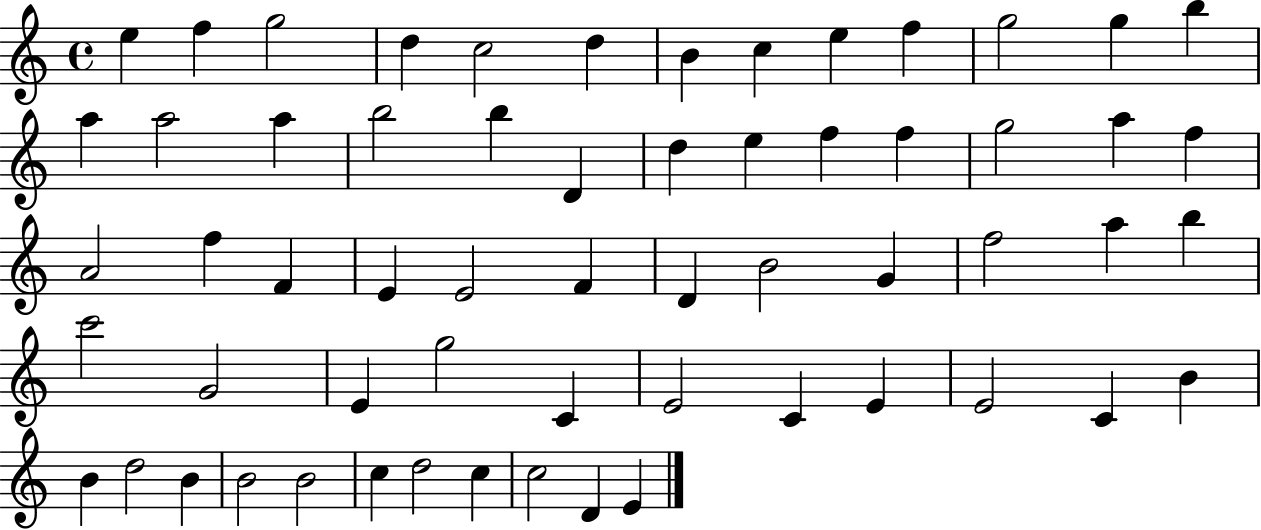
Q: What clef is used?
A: treble